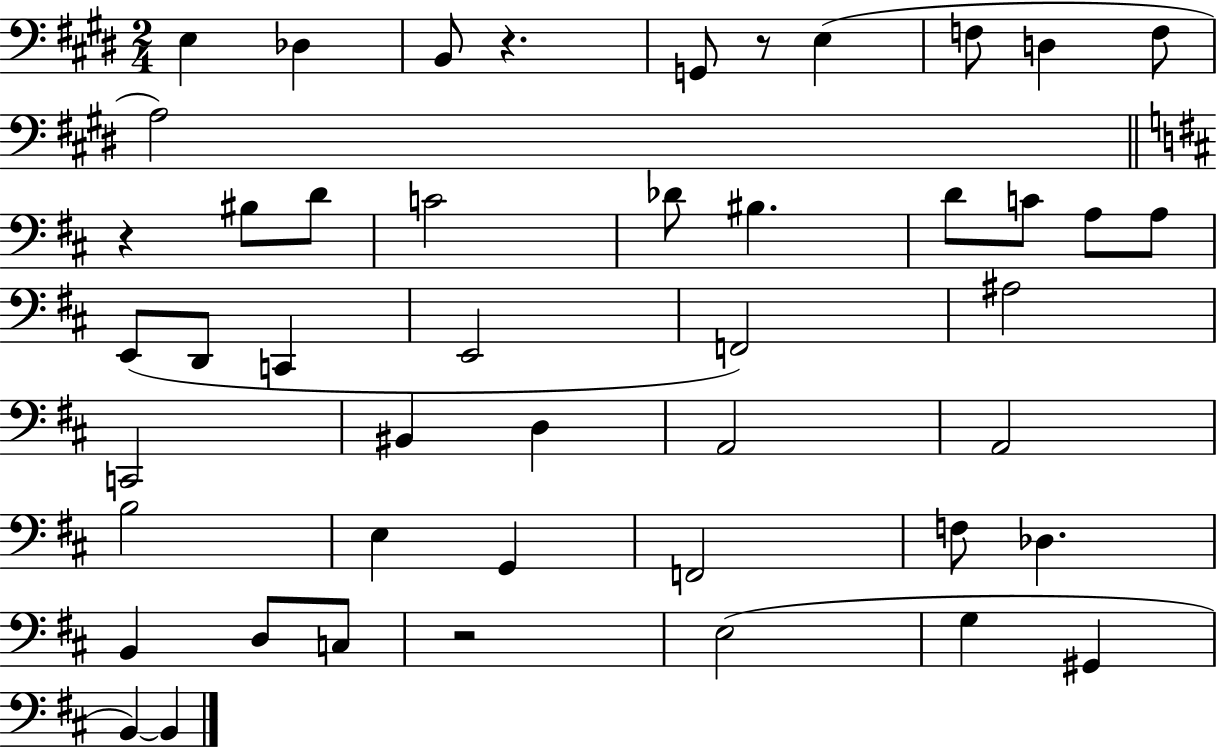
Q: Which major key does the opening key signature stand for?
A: E major